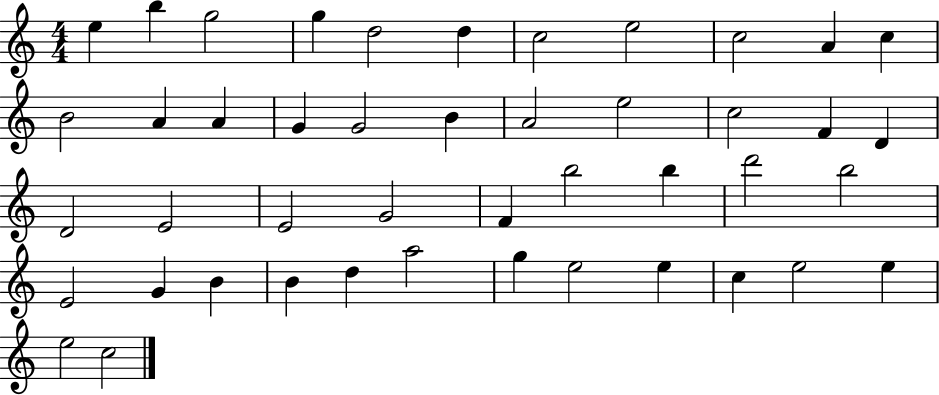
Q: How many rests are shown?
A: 0